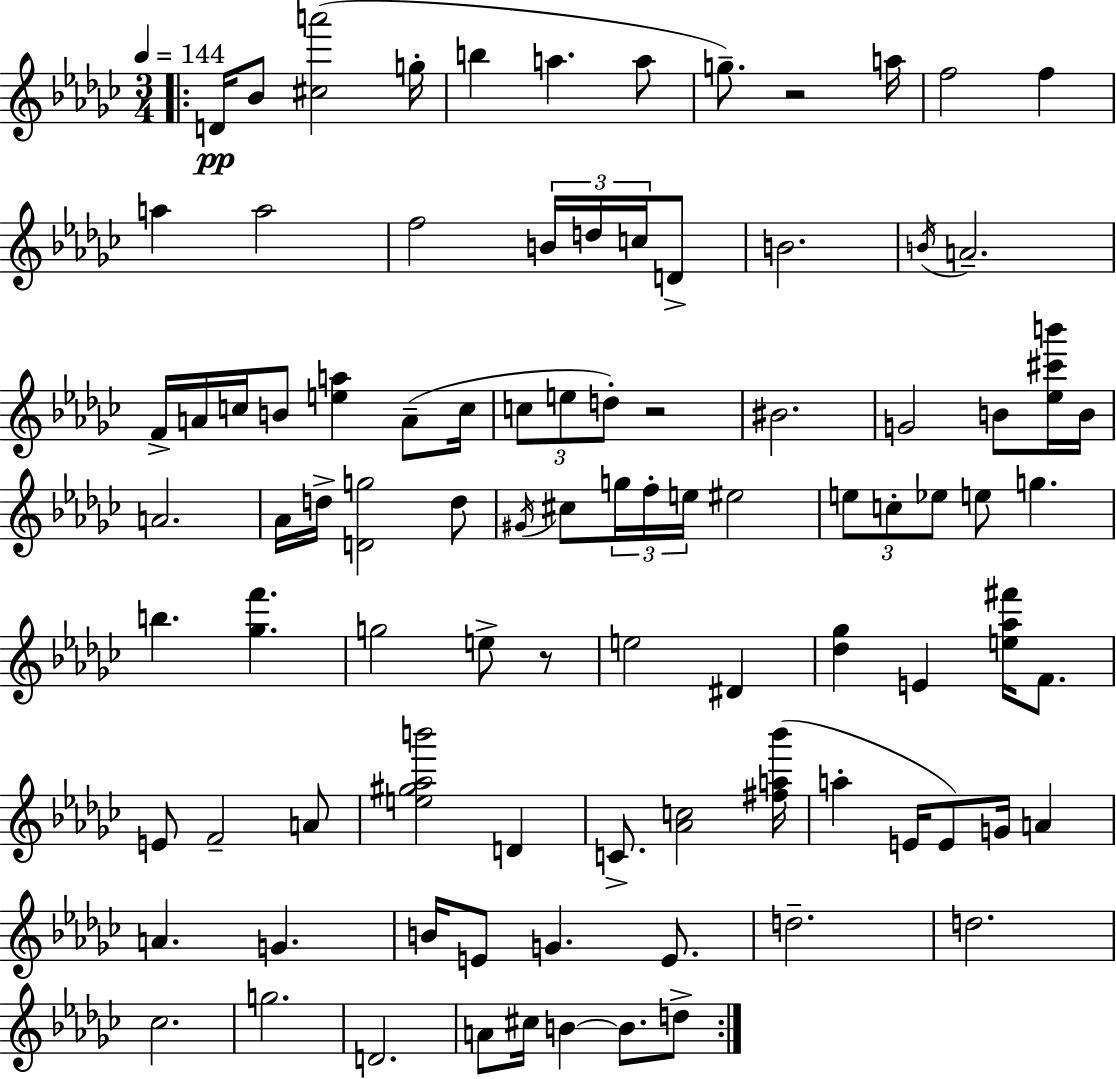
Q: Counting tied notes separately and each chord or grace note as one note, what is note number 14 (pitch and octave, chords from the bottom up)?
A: F5